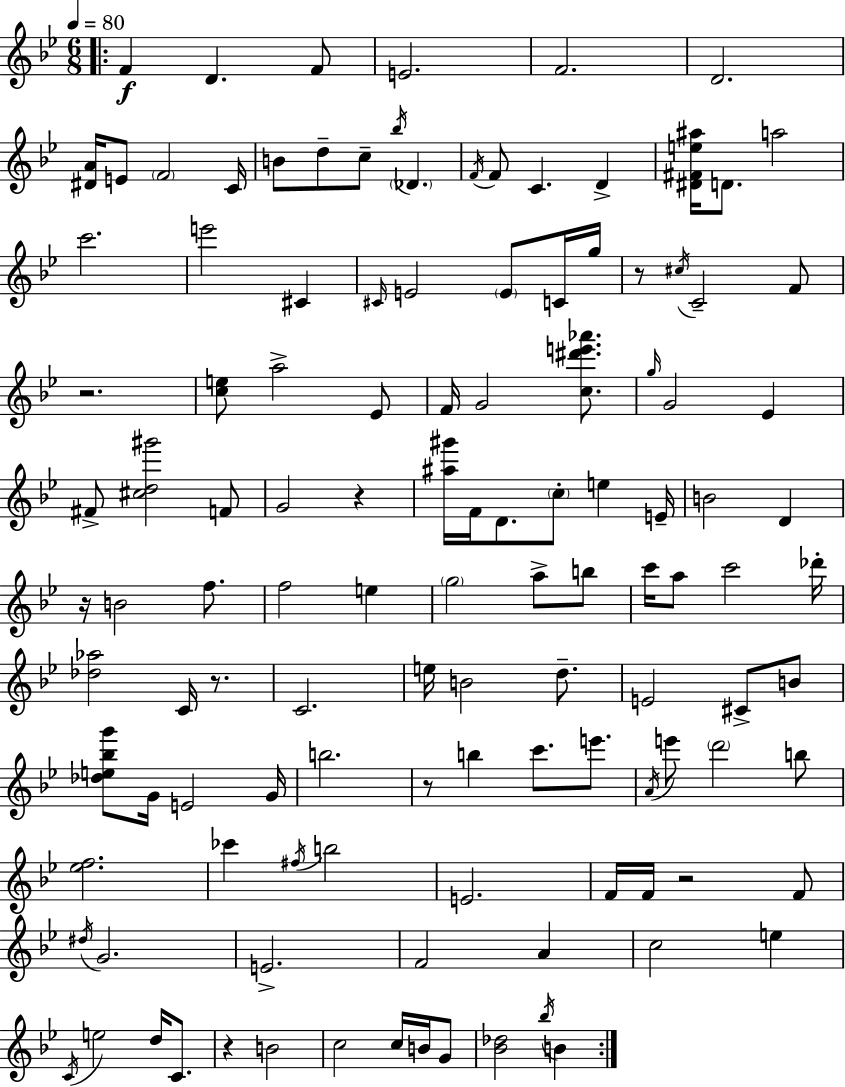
{
  \clef treble
  \numericTimeSignature
  \time 6/8
  \key bes \major
  \tempo 4 = 80
  \repeat volta 2 { \bar ".|:" f'4\f d'4. f'8 | e'2. | f'2. | d'2. | \break <dis' a'>16 e'8 \parenthesize f'2 c'16 | b'8 d''8-- c''8-- \acciaccatura { bes''16 } \parenthesize des'4. | \acciaccatura { f'16 } f'8 c'4. d'4-> | <dis' fis' e'' ais''>16 d'8. a''2 | \break c'''2. | e'''2 cis'4 | \grace { cis'16 } e'2 \parenthesize e'8 c'16 g''16 | r8 \acciaccatura { cis''16 } c'2-- f'8 | \break r2. | <c'' e''>8 a''2-> ees'8 | f'16 g'2 <c'' dis''' e''' aes'''>8. | \grace { g''16 } g'2 ees'4 | \break fis'8-> <cis'' d'' gis'''>2 f'8 | g'2 r4 | <ais'' gis'''>16 f'16 d'8. \parenthesize c''8-. e''4 e'16-- | b'2 d'4 | \break r16 b'2 f''8. | f''2 e''4 | \parenthesize g''2 a''8-> b''8 | c'''16 a''8 c'''2 des'''16-. | \break <des'' aes''>2 c'16 r8. | c'2. | e''16 b'2 d''8.-- | e'2 cis'8-> b'8 | \break <des'' e'' bes'' g'''>8 g'16 e'2 g'16 | b''2. | r8 b''4 c'''8. e'''8. | \acciaccatura { a'16 } e'''8 \parenthesize d'''2 b''8 | \break <ees'' f''>2. | ces'''4 \acciaccatura { fis''16 } b''2 | e'2. | f'16 f'16 r2 f'8 | \break \acciaccatura { dis''16 } g'2. | e'2.-> | f'2 a'4 | c''2 e''4 | \break \acciaccatura { c'16 } e''2 d''16 c'8. | r4 b'2 | c''2 c''16 b'16 g'8 | <bes' des''>2 \acciaccatura { bes''16 } b'4 | \break }
}